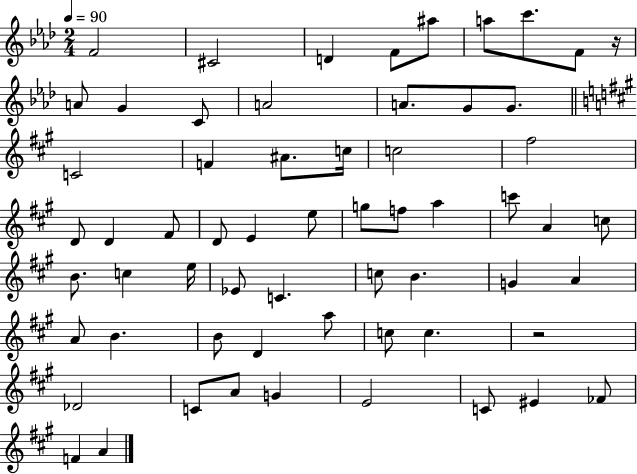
{
  \clef treble
  \numericTimeSignature
  \time 2/4
  \key aes \major
  \tempo 4 = 90
  f'2 | cis'2 | d'4 f'8 ais''8 | a''8 c'''8. f'8 r16 | \break a'8 g'4 c'8 | a'2 | a'8. g'8 g'8. | \bar "||" \break \key a \major c'2 | f'4 ais'8. c''16 | c''2 | fis''2 | \break d'8 d'4 fis'8 | d'8 e'4 e''8 | g''8 f''8 a''4 | c'''8 a'4 c''8 | \break b'8. c''4 e''16 | ees'8 c'4. | c''8 b'4. | g'4 a'4 | \break a'8 b'4. | b'8 d'4 a''8 | c''8 c''4. | r2 | \break des'2 | c'8 a'8 g'4 | e'2 | c'8 eis'4 fes'8 | \break f'4 a'4 | \bar "|."
}